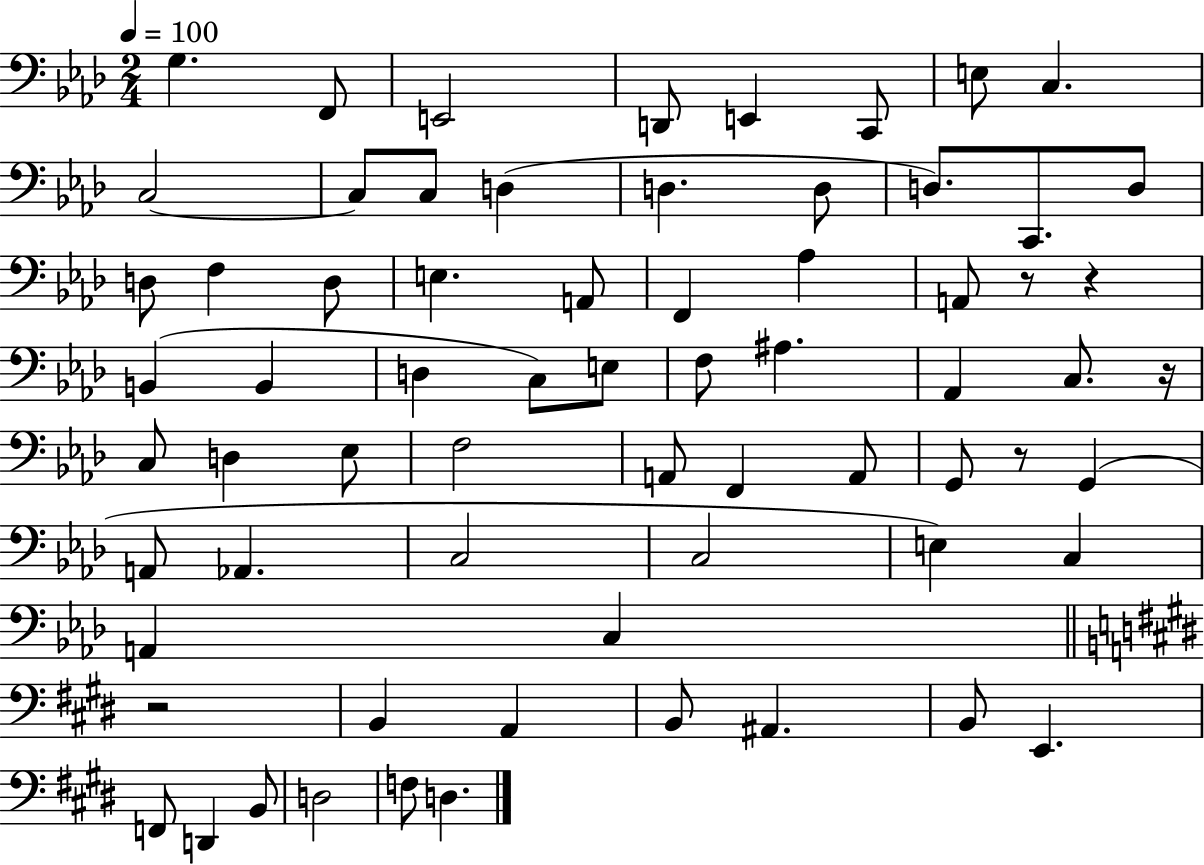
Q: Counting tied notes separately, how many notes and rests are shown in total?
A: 68